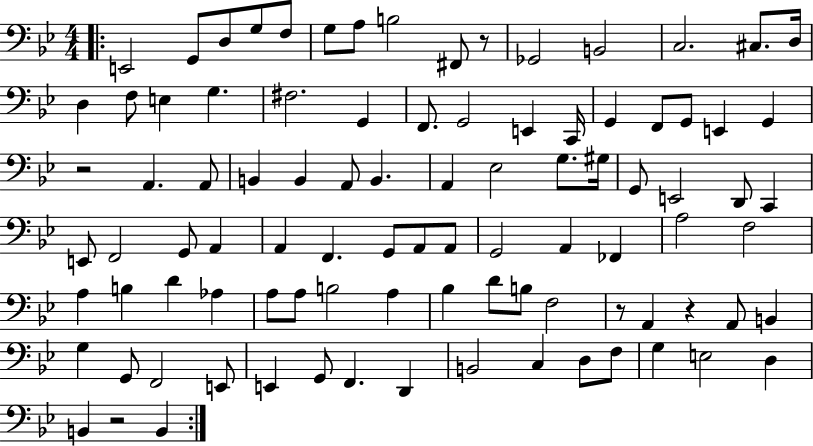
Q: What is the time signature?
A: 4/4